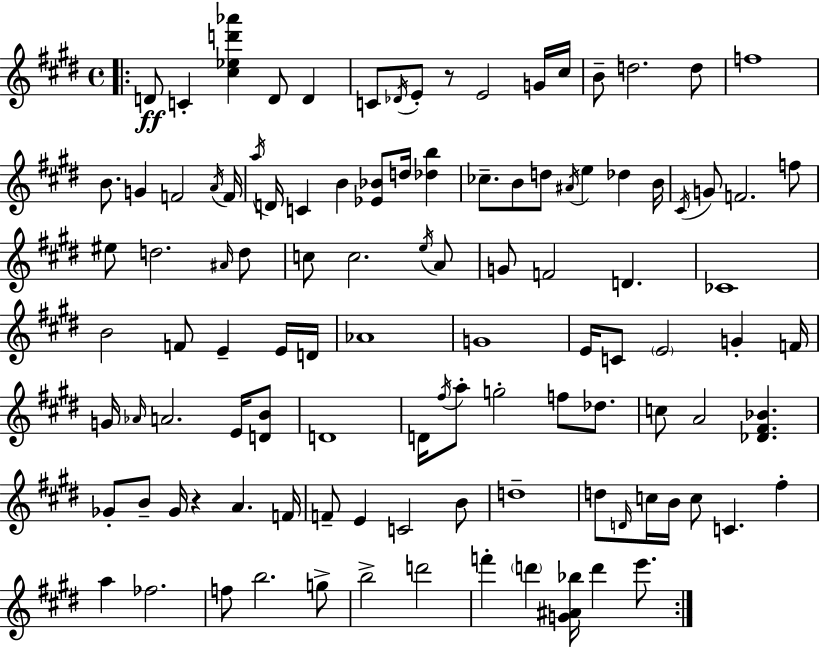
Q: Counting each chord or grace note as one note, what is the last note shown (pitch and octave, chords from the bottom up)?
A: E6